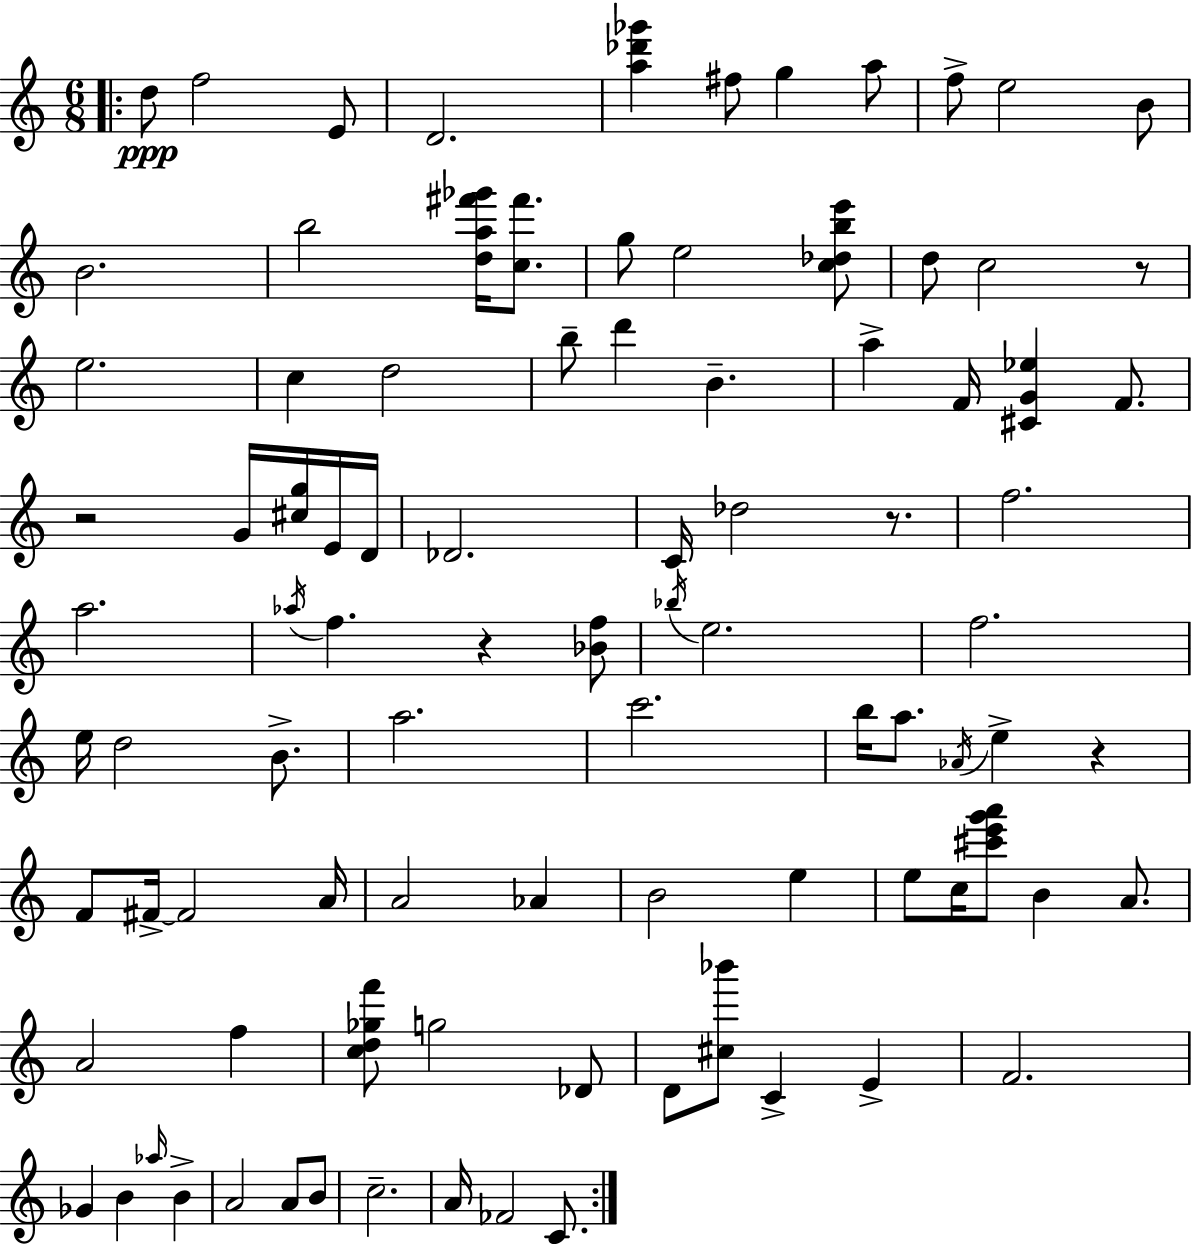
D5/e F5/h E4/e D4/h. [A5,Db6,Gb6]/q F#5/e G5/q A5/e F5/e E5/h B4/e B4/h. B5/h [D5,A5,F#6,Gb6]/s [C5,F#6]/e. G5/e E5/h [C5,Db5,B5,E6]/e D5/e C5/h R/e E5/h. C5/q D5/h B5/e D6/q B4/q. A5/q F4/s [C#4,G4,Eb5]/q F4/e. R/h G4/s [C#5,G5]/s E4/s D4/s Db4/h. C4/s Db5/h R/e. F5/h. A5/h. {Ab5/s} F5/q. R/q [Bb4,F5]/e {Bb5/s} E5/h. F5/h. E5/s D5/h B4/e. A5/h. C6/h. B5/s A5/e. {Ab4/s} E5/q R/q F4/e F#4/s F#4/h A4/s A4/h Ab4/q B4/h E5/q E5/e C5/s [C#6,E6,G6,A6]/e B4/q A4/e. A4/h F5/q [C5,D5,Gb5,F6]/e G5/h Db4/e D4/e [C#5,Bb6]/e C4/q E4/q F4/h. Gb4/q B4/q {Ab5/s} B4/q A4/h A4/e B4/e C5/h. A4/s Fb4/h C4/e.